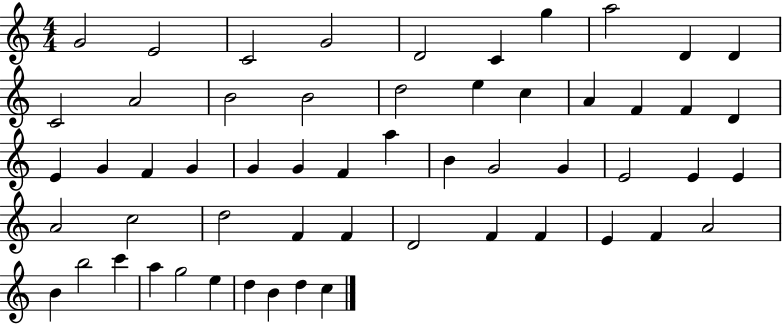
G4/h E4/h C4/h G4/h D4/h C4/q G5/q A5/h D4/q D4/q C4/h A4/h B4/h B4/h D5/h E5/q C5/q A4/q F4/q F4/q D4/q E4/q G4/q F4/q G4/q G4/q G4/q F4/q A5/q B4/q G4/h G4/q E4/h E4/q E4/q A4/h C5/h D5/h F4/q F4/q D4/h F4/q F4/q E4/q F4/q A4/h B4/q B5/h C6/q A5/q G5/h E5/q D5/q B4/q D5/q C5/q